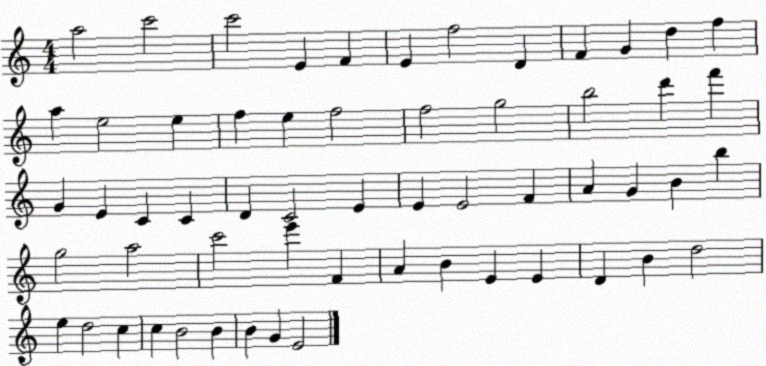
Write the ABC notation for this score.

X:1
T:
M:4/4
L:1/8
K:C
a4 c'4 | c'4 E2 F2 | E2 f4 D2 | F2 G2 d2 f2 |
a2 e4 e2 | f2 e2 f4 | f4 g4 | b4 d'2 f'2 |
G2 E2 C2 C2 | D2 C4 E2 | E2 E4 F2 | A2 G2 B2 b2 |
g4 a4 | c'4 e'2 F2 | A2 B2 E2 E2 | D2 B2 d4 |
e2 d4 c2 | c2 B4 B2 | B2 G2 E4 |]